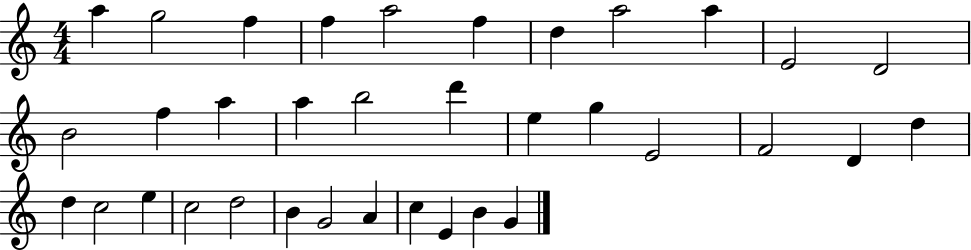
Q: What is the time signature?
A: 4/4